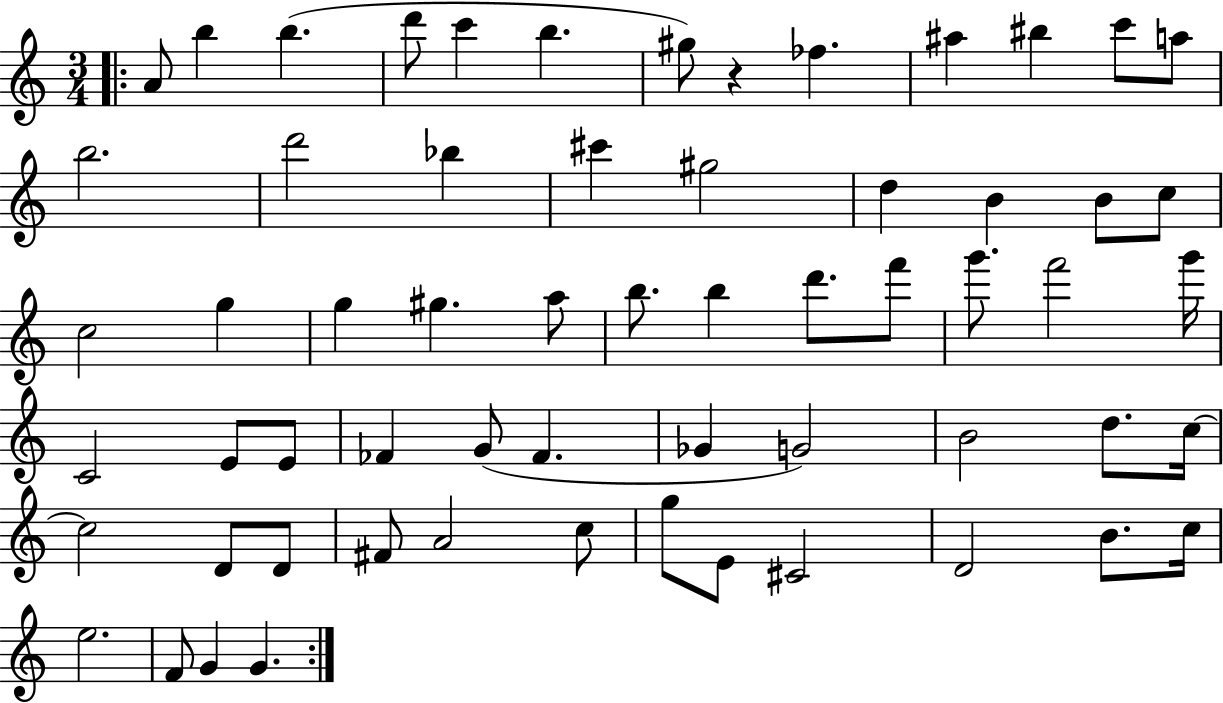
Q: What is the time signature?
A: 3/4